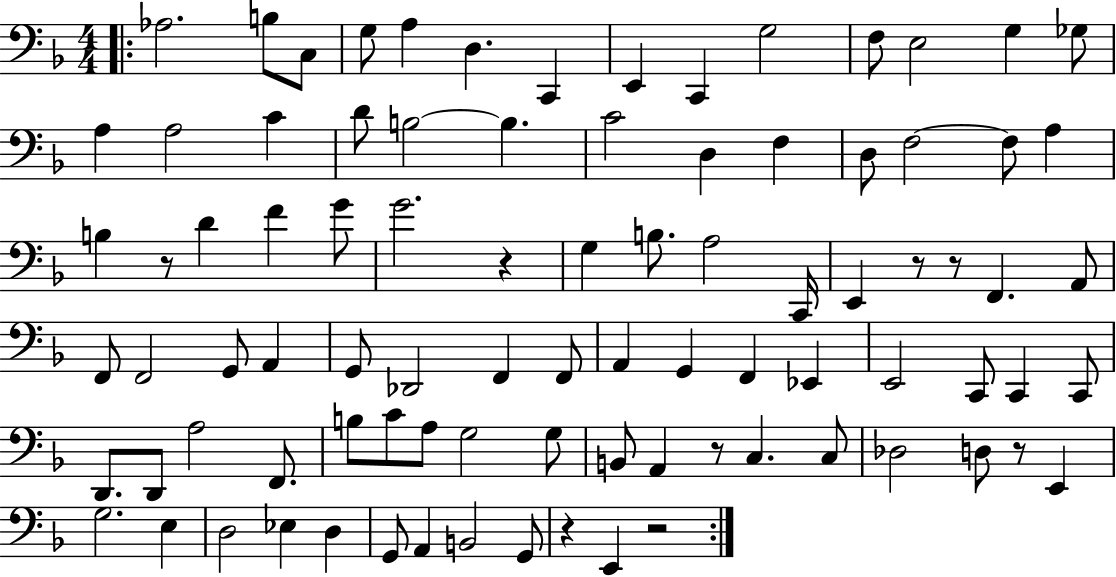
{
  \clef bass
  \numericTimeSignature
  \time 4/4
  \key f \major
  \repeat volta 2 { \bar ".|:" aes2. b8 c8 | g8 a4 d4. c,4 | e,4 c,4 g2 | f8 e2 g4 ges8 | \break a4 a2 c'4 | d'8 b2~ b4. | c'2 d4 f4 | d8 f2~ f8 a4 | \break b4 r8 d'4 f'4 g'8 | g'2. r4 | g4 b8. a2 c,16 | e,4 r8 r8 f,4. a,8 | \break f,8 f,2 g,8 a,4 | g,8 des,2 f,4 f,8 | a,4 g,4 f,4 ees,4 | e,2 c,8 c,4 c,8 | \break d,8. d,8 a2 f,8. | b8 c'8 a8 g2 g8 | b,8 a,4 r8 c4. c8 | des2 d8 r8 e,4 | \break g2. e4 | d2 ees4 d4 | g,8 a,4 b,2 g,8 | r4 e,4 r2 | \break }
}